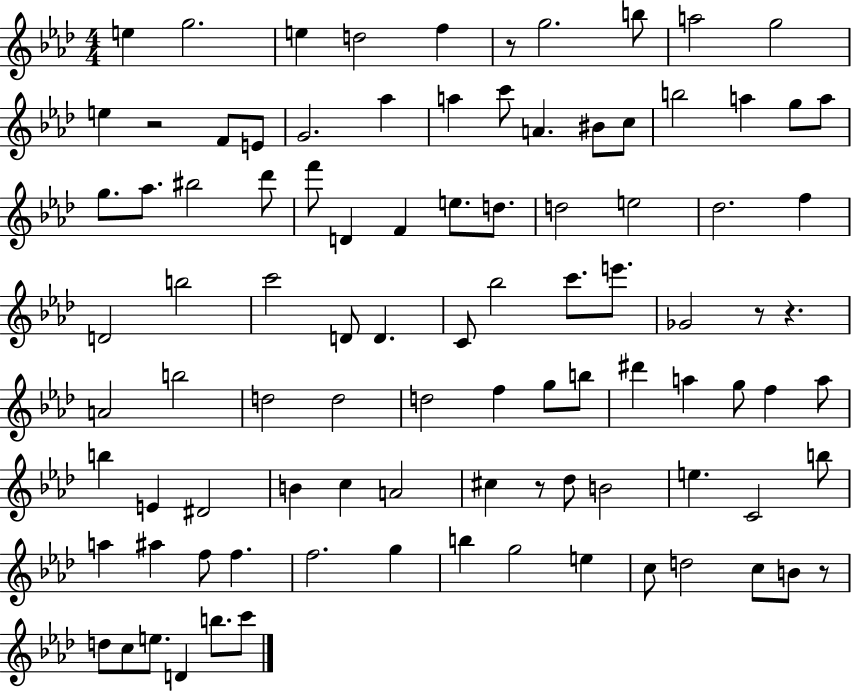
E5/q G5/h. E5/q D5/h F5/q R/e G5/h. B5/e A5/h G5/h E5/q R/h F4/e E4/e G4/h. Ab5/q A5/q C6/e A4/q. B#4/e C5/e B5/h A5/q G5/e A5/e G5/e. Ab5/e. B#5/h Db6/e F6/e D4/q F4/q E5/e. D5/e. D5/h E5/h Db5/h. F5/q D4/h B5/h C6/h D4/e D4/q. C4/e Bb5/h C6/e. E6/e. Gb4/h R/e R/q. A4/h B5/h D5/h D5/h D5/h F5/q G5/e B5/e D#6/q A5/q G5/e F5/q A5/e B5/q E4/q D#4/h B4/q C5/q A4/h C#5/q R/e Db5/e B4/h E5/q. C4/h B5/e A5/q A#5/q F5/e F5/q. F5/h. G5/q B5/q G5/h E5/q C5/e D5/h C5/e B4/e R/e D5/e C5/e E5/e. D4/q B5/e. C6/e